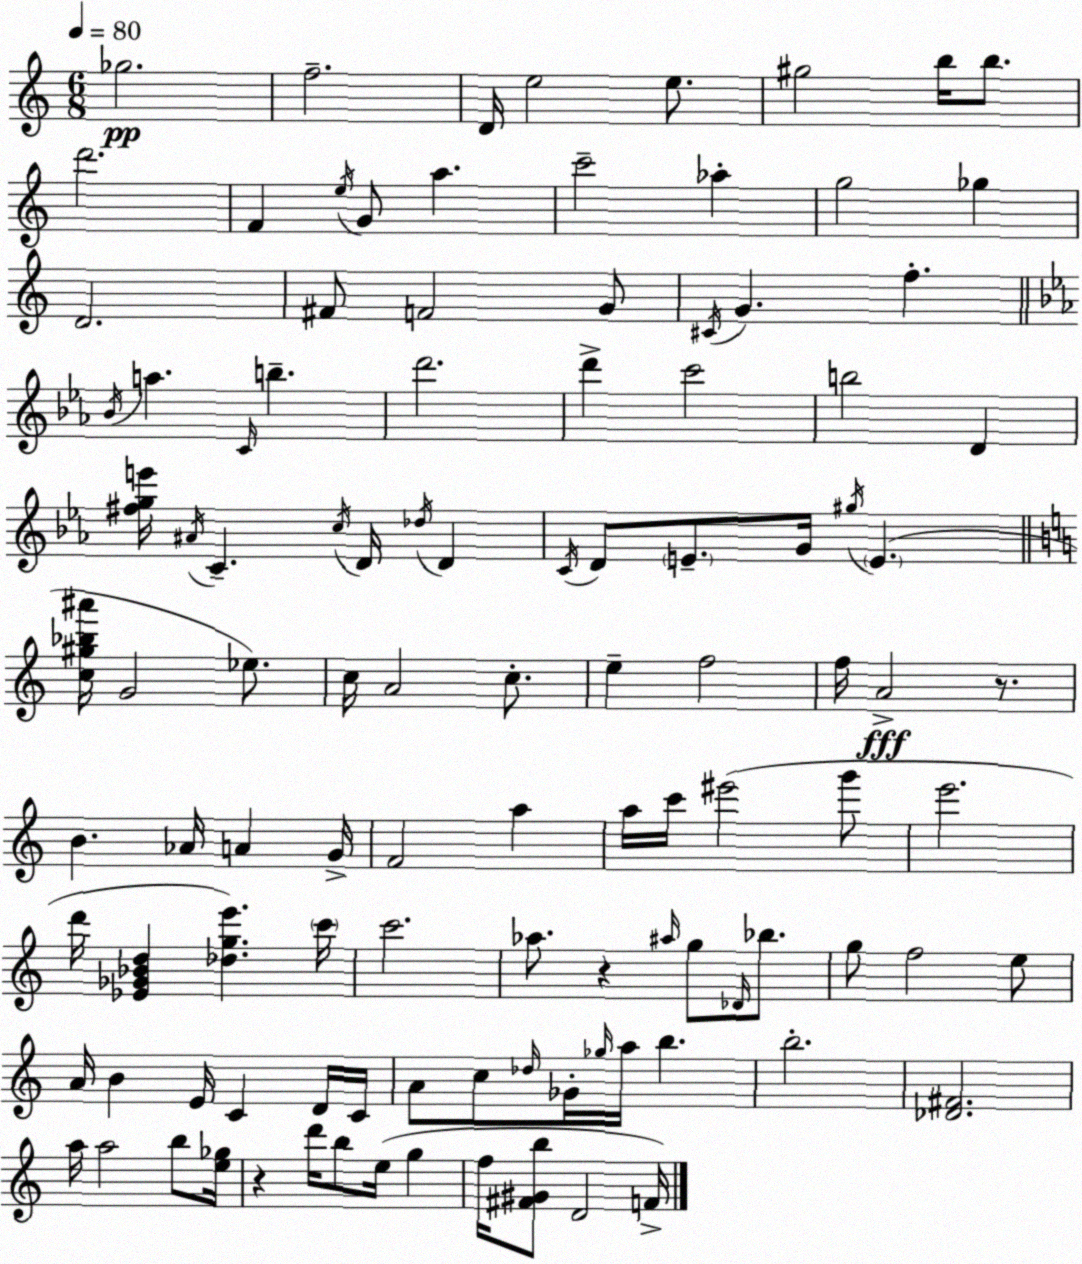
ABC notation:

X:1
T:
M:6/8
L:1/8
Q:1/4=80
K:Am
!pp!_g6 | !tenuto!f6 | D/2 e4 e3/2 | ^g4 b/2 b3/2 |
d'6 | F2 {/e/2} G a3 | !tenuto!c'4 ._a2 | g4 _g2 |
D6 | ^F =F4 G | {/^C/2} G3 .f3 ||
K:Eb
{/B/2} =a3 {C/2} !tenuto!=b3 | d'6 | !accent!d'2 c'4 | =b4 D2 |
[^fg=e']/2 {/^A/2} !tenuto!C3 {/c/2} D/2 {/_d/2} =D2 | {/C/2} D !tenuto!=E3/2 G/2 {/^g/2} (=E3 ||
K:C
[c^g_b^a']/2 =G4 _e3/2) | c/2 A4 .c3/2 | !tenuto!e2 f4 | f/2 !fff!!accent!A4 z3/2 |
B3 _A/2 =A2 !accent!G/2 | F4 a2 | a/2 c'/2 (^e'4 g' | e'6 |
d'/2 [_E_G_Bd]2 [_d=g=e']3) c'/2 | c'6 | _a3/2 z2 {^a/2} g {_D/2} _b3/2 | g f4 e |
A/2 B2 E/2 C2 D/2 C/2 | A c {_d/2} ._G/2 {_g/2} a/2 b3 | .b6 | [_D^F]6 |
a/2 a4 b [e_g]/2 | z2 d'/2 b (e/2 g2 | f/2 [^F^Gb] D4 !accent!=F/2) |]